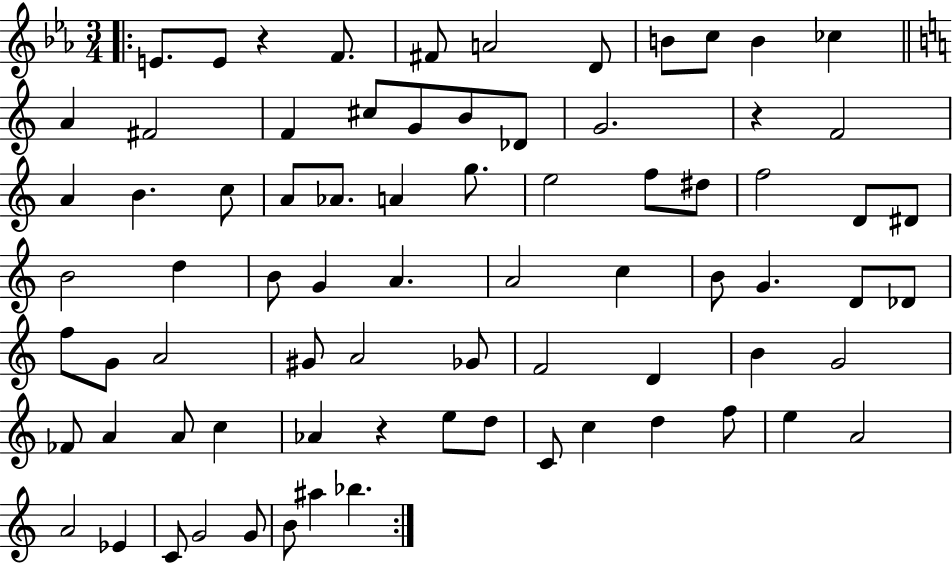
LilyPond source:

{
  \clef treble
  \numericTimeSignature
  \time 3/4
  \key ees \major
  \repeat volta 2 { \bar ".|:" e'8. e'8 r4 f'8. | fis'8 a'2 d'8 | b'8 c''8 b'4 ces''4 | \bar "||" \break \key a \minor a'4 fis'2 | f'4 cis''8 g'8 b'8 des'8 | g'2. | r4 f'2 | \break a'4 b'4. c''8 | a'8 aes'8. a'4 g''8. | e''2 f''8 dis''8 | f''2 d'8 dis'8 | \break b'2 d''4 | b'8 g'4 a'4. | a'2 c''4 | b'8 g'4. d'8 des'8 | \break f''8 g'8 a'2 | gis'8 a'2 ges'8 | f'2 d'4 | b'4 g'2 | \break fes'8 a'4 a'8 c''4 | aes'4 r4 e''8 d''8 | c'8 c''4 d''4 f''8 | e''4 a'2 | \break a'2 ees'4 | c'8 g'2 g'8 | b'8 ais''4 bes''4. | }
}